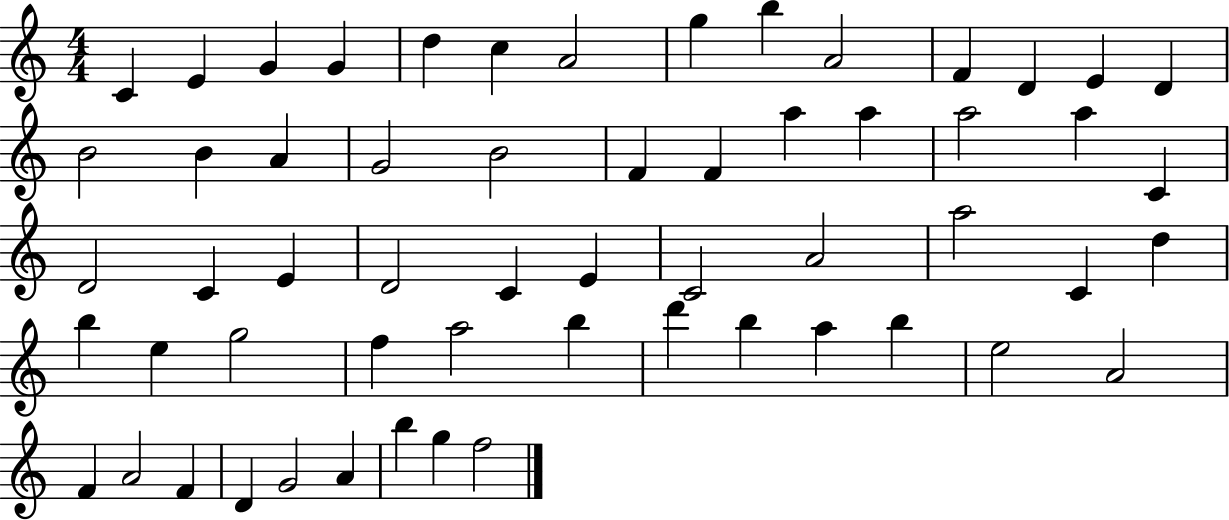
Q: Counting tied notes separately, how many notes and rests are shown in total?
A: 58